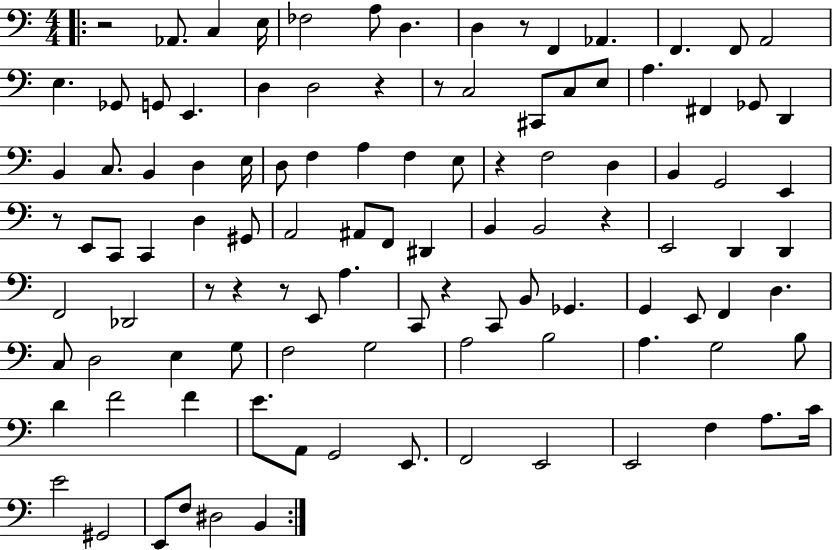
{
  \clef bass
  \numericTimeSignature
  \time 4/4
  \key c \major
  \repeat volta 2 { \bar ".|:" r2 aes,8. c4 e16 | fes2 a8 d4. | d4 r8 f,4 aes,4. | f,4. f,8 a,2 | \break e4. ges,8 g,8 e,4. | d4 d2 r4 | r8 c2 cis,8 c8 e8 | a4. fis,4 ges,8 d,4 | \break b,4 c8. b,4 d4 e16 | d8 f4 a4 f4 e8 | r4 f2 d4 | b,4 g,2 e,4 | \break r8 e,8 c,8 c,4 d4 gis,8 | a,2 ais,8 f,8 dis,4 | b,4 b,2 r4 | e,2 d,4 d,4 | \break f,2 des,2 | r8 r4 r8 e,8 a4. | c,8 r4 c,8 b,8 ges,4. | g,4 e,8 f,4 d4. | \break c8 d2 e4 g8 | f2 g2 | a2 b2 | a4. g2 b8 | \break d'4 f'2 f'4 | e'8. a,8 g,2 e,8. | f,2 e,2 | e,2 f4 a8. c'16 | \break e'2 gis,2 | e,8 f8 dis2 b,4 | }
}